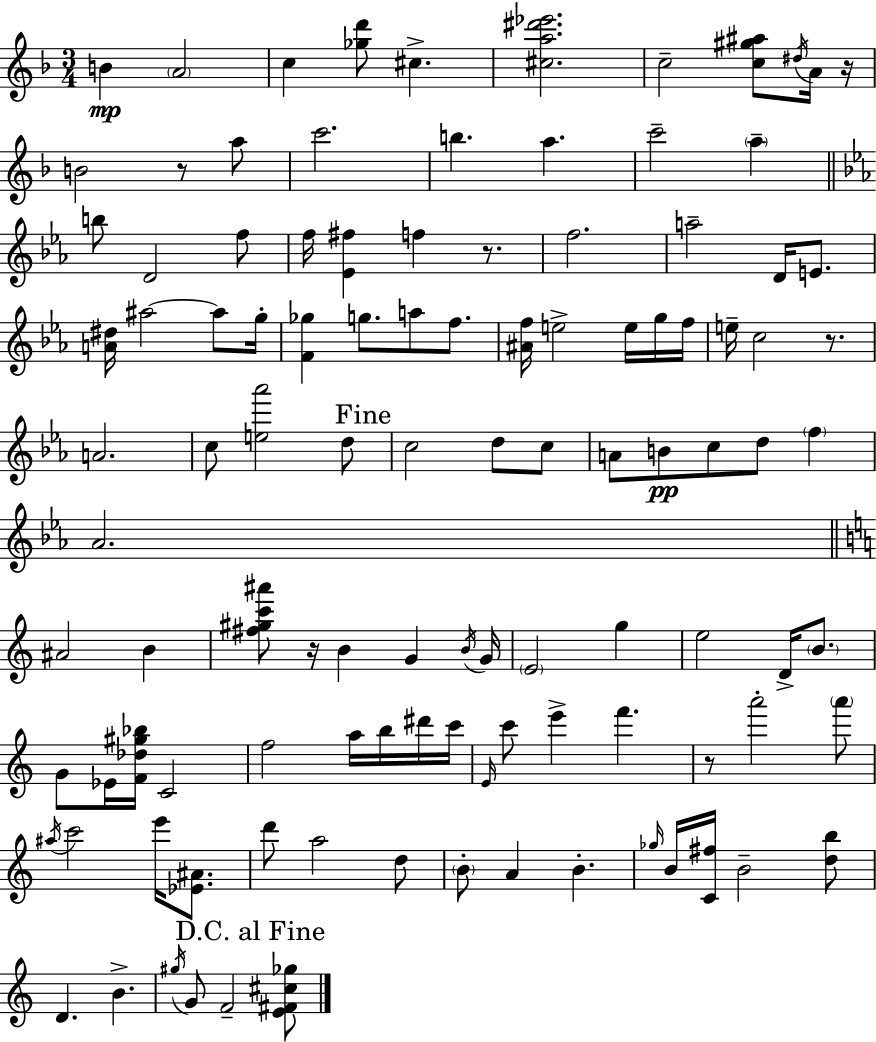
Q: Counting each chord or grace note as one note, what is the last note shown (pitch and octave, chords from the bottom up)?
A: [E4,F#4,C#5,Gb5]